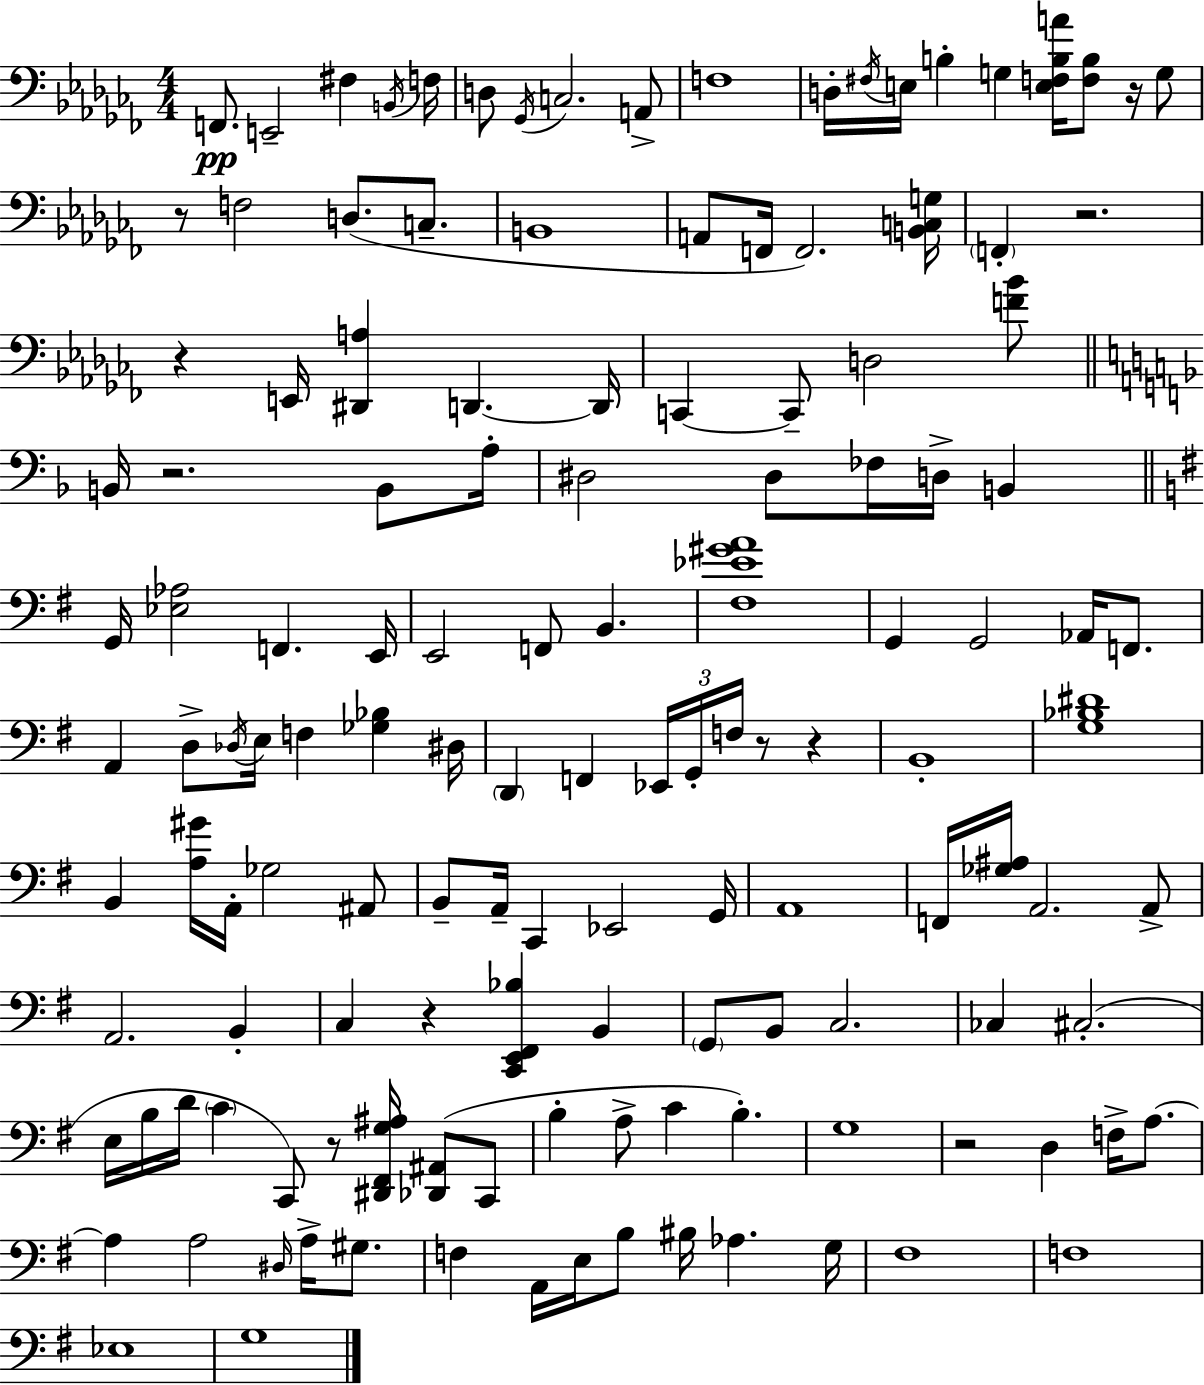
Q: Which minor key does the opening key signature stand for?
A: Ab minor